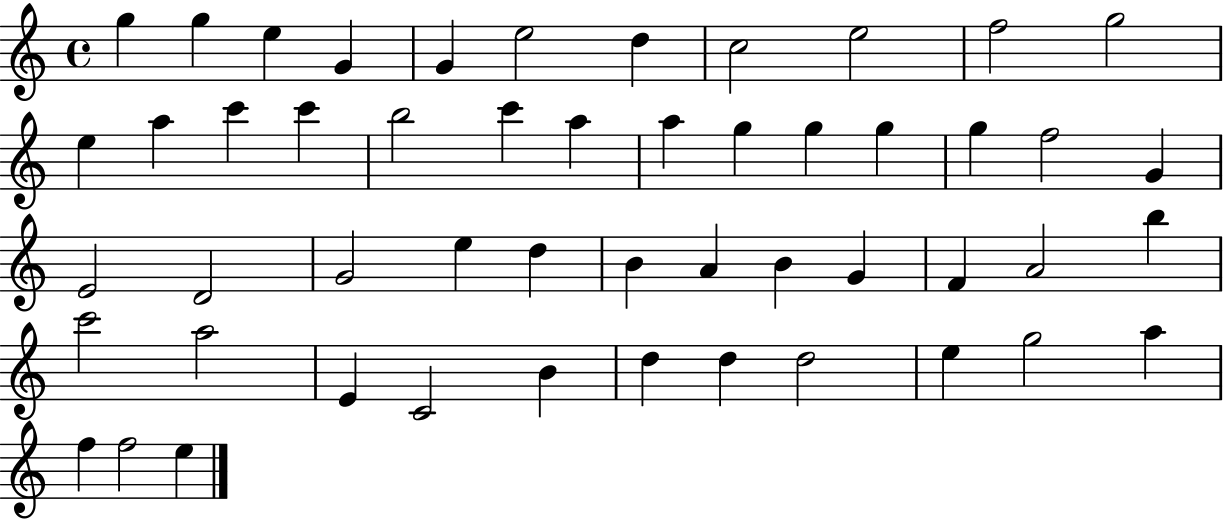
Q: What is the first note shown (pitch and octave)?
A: G5